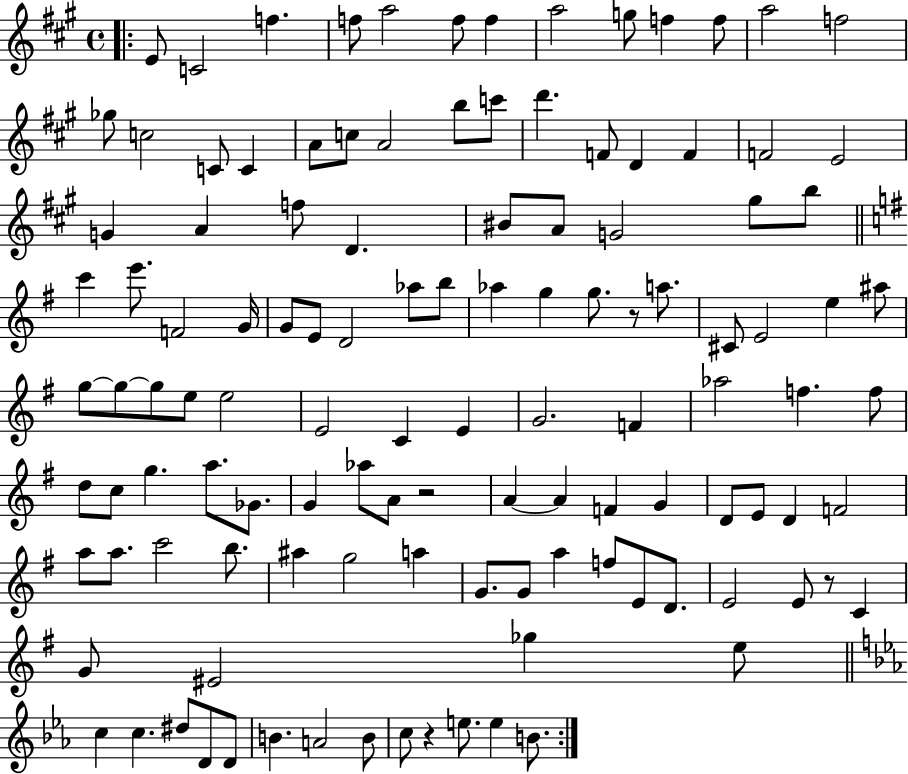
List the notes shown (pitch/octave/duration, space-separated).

E4/e C4/h F5/q. F5/e A5/h F5/e F5/q A5/h G5/e F5/q F5/e A5/h F5/h Gb5/e C5/h C4/e C4/q A4/e C5/e A4/h B5/e C6/e D6/q. F4/e D4/q F4/q F4/h E4/h G4/q A4/q F5/e D4/q. B#4/e A4/e G4/h G#5/e B5/e C6/q E6/e. F4/h G4/s G4/e E4/e D4/h Ab5/e B5/e Ab5/q G5/q G5/e. R/e A5/e. C#4/e E4/h E5/q A#5/e G5/e G5/e G5/e E5/e E5/h E4/h C4/q E4/q G4/h. F4/q Ab5/h F5/q. F5/e D5/e C5/e G5/q. A5/e. Gb4/e. G4/q Ab5/e A4/e R/h A4/q A4/q F4/q G4/q D4/e E4/e D4/q F4/h A5/e A5/e. C6/h B5/e. A#5/q G5/h A5/q G4/e. G4/e A5/q F5/e E4/e D4/e. E4/h E4/e R/e C4/q G4/e E#4/h Gb5/q E5/e C5/q C5/q. D#5/e D4/e D4/e B4/q. A4/h B4/e C5/e R/q E5/e. E5/q B4/e.